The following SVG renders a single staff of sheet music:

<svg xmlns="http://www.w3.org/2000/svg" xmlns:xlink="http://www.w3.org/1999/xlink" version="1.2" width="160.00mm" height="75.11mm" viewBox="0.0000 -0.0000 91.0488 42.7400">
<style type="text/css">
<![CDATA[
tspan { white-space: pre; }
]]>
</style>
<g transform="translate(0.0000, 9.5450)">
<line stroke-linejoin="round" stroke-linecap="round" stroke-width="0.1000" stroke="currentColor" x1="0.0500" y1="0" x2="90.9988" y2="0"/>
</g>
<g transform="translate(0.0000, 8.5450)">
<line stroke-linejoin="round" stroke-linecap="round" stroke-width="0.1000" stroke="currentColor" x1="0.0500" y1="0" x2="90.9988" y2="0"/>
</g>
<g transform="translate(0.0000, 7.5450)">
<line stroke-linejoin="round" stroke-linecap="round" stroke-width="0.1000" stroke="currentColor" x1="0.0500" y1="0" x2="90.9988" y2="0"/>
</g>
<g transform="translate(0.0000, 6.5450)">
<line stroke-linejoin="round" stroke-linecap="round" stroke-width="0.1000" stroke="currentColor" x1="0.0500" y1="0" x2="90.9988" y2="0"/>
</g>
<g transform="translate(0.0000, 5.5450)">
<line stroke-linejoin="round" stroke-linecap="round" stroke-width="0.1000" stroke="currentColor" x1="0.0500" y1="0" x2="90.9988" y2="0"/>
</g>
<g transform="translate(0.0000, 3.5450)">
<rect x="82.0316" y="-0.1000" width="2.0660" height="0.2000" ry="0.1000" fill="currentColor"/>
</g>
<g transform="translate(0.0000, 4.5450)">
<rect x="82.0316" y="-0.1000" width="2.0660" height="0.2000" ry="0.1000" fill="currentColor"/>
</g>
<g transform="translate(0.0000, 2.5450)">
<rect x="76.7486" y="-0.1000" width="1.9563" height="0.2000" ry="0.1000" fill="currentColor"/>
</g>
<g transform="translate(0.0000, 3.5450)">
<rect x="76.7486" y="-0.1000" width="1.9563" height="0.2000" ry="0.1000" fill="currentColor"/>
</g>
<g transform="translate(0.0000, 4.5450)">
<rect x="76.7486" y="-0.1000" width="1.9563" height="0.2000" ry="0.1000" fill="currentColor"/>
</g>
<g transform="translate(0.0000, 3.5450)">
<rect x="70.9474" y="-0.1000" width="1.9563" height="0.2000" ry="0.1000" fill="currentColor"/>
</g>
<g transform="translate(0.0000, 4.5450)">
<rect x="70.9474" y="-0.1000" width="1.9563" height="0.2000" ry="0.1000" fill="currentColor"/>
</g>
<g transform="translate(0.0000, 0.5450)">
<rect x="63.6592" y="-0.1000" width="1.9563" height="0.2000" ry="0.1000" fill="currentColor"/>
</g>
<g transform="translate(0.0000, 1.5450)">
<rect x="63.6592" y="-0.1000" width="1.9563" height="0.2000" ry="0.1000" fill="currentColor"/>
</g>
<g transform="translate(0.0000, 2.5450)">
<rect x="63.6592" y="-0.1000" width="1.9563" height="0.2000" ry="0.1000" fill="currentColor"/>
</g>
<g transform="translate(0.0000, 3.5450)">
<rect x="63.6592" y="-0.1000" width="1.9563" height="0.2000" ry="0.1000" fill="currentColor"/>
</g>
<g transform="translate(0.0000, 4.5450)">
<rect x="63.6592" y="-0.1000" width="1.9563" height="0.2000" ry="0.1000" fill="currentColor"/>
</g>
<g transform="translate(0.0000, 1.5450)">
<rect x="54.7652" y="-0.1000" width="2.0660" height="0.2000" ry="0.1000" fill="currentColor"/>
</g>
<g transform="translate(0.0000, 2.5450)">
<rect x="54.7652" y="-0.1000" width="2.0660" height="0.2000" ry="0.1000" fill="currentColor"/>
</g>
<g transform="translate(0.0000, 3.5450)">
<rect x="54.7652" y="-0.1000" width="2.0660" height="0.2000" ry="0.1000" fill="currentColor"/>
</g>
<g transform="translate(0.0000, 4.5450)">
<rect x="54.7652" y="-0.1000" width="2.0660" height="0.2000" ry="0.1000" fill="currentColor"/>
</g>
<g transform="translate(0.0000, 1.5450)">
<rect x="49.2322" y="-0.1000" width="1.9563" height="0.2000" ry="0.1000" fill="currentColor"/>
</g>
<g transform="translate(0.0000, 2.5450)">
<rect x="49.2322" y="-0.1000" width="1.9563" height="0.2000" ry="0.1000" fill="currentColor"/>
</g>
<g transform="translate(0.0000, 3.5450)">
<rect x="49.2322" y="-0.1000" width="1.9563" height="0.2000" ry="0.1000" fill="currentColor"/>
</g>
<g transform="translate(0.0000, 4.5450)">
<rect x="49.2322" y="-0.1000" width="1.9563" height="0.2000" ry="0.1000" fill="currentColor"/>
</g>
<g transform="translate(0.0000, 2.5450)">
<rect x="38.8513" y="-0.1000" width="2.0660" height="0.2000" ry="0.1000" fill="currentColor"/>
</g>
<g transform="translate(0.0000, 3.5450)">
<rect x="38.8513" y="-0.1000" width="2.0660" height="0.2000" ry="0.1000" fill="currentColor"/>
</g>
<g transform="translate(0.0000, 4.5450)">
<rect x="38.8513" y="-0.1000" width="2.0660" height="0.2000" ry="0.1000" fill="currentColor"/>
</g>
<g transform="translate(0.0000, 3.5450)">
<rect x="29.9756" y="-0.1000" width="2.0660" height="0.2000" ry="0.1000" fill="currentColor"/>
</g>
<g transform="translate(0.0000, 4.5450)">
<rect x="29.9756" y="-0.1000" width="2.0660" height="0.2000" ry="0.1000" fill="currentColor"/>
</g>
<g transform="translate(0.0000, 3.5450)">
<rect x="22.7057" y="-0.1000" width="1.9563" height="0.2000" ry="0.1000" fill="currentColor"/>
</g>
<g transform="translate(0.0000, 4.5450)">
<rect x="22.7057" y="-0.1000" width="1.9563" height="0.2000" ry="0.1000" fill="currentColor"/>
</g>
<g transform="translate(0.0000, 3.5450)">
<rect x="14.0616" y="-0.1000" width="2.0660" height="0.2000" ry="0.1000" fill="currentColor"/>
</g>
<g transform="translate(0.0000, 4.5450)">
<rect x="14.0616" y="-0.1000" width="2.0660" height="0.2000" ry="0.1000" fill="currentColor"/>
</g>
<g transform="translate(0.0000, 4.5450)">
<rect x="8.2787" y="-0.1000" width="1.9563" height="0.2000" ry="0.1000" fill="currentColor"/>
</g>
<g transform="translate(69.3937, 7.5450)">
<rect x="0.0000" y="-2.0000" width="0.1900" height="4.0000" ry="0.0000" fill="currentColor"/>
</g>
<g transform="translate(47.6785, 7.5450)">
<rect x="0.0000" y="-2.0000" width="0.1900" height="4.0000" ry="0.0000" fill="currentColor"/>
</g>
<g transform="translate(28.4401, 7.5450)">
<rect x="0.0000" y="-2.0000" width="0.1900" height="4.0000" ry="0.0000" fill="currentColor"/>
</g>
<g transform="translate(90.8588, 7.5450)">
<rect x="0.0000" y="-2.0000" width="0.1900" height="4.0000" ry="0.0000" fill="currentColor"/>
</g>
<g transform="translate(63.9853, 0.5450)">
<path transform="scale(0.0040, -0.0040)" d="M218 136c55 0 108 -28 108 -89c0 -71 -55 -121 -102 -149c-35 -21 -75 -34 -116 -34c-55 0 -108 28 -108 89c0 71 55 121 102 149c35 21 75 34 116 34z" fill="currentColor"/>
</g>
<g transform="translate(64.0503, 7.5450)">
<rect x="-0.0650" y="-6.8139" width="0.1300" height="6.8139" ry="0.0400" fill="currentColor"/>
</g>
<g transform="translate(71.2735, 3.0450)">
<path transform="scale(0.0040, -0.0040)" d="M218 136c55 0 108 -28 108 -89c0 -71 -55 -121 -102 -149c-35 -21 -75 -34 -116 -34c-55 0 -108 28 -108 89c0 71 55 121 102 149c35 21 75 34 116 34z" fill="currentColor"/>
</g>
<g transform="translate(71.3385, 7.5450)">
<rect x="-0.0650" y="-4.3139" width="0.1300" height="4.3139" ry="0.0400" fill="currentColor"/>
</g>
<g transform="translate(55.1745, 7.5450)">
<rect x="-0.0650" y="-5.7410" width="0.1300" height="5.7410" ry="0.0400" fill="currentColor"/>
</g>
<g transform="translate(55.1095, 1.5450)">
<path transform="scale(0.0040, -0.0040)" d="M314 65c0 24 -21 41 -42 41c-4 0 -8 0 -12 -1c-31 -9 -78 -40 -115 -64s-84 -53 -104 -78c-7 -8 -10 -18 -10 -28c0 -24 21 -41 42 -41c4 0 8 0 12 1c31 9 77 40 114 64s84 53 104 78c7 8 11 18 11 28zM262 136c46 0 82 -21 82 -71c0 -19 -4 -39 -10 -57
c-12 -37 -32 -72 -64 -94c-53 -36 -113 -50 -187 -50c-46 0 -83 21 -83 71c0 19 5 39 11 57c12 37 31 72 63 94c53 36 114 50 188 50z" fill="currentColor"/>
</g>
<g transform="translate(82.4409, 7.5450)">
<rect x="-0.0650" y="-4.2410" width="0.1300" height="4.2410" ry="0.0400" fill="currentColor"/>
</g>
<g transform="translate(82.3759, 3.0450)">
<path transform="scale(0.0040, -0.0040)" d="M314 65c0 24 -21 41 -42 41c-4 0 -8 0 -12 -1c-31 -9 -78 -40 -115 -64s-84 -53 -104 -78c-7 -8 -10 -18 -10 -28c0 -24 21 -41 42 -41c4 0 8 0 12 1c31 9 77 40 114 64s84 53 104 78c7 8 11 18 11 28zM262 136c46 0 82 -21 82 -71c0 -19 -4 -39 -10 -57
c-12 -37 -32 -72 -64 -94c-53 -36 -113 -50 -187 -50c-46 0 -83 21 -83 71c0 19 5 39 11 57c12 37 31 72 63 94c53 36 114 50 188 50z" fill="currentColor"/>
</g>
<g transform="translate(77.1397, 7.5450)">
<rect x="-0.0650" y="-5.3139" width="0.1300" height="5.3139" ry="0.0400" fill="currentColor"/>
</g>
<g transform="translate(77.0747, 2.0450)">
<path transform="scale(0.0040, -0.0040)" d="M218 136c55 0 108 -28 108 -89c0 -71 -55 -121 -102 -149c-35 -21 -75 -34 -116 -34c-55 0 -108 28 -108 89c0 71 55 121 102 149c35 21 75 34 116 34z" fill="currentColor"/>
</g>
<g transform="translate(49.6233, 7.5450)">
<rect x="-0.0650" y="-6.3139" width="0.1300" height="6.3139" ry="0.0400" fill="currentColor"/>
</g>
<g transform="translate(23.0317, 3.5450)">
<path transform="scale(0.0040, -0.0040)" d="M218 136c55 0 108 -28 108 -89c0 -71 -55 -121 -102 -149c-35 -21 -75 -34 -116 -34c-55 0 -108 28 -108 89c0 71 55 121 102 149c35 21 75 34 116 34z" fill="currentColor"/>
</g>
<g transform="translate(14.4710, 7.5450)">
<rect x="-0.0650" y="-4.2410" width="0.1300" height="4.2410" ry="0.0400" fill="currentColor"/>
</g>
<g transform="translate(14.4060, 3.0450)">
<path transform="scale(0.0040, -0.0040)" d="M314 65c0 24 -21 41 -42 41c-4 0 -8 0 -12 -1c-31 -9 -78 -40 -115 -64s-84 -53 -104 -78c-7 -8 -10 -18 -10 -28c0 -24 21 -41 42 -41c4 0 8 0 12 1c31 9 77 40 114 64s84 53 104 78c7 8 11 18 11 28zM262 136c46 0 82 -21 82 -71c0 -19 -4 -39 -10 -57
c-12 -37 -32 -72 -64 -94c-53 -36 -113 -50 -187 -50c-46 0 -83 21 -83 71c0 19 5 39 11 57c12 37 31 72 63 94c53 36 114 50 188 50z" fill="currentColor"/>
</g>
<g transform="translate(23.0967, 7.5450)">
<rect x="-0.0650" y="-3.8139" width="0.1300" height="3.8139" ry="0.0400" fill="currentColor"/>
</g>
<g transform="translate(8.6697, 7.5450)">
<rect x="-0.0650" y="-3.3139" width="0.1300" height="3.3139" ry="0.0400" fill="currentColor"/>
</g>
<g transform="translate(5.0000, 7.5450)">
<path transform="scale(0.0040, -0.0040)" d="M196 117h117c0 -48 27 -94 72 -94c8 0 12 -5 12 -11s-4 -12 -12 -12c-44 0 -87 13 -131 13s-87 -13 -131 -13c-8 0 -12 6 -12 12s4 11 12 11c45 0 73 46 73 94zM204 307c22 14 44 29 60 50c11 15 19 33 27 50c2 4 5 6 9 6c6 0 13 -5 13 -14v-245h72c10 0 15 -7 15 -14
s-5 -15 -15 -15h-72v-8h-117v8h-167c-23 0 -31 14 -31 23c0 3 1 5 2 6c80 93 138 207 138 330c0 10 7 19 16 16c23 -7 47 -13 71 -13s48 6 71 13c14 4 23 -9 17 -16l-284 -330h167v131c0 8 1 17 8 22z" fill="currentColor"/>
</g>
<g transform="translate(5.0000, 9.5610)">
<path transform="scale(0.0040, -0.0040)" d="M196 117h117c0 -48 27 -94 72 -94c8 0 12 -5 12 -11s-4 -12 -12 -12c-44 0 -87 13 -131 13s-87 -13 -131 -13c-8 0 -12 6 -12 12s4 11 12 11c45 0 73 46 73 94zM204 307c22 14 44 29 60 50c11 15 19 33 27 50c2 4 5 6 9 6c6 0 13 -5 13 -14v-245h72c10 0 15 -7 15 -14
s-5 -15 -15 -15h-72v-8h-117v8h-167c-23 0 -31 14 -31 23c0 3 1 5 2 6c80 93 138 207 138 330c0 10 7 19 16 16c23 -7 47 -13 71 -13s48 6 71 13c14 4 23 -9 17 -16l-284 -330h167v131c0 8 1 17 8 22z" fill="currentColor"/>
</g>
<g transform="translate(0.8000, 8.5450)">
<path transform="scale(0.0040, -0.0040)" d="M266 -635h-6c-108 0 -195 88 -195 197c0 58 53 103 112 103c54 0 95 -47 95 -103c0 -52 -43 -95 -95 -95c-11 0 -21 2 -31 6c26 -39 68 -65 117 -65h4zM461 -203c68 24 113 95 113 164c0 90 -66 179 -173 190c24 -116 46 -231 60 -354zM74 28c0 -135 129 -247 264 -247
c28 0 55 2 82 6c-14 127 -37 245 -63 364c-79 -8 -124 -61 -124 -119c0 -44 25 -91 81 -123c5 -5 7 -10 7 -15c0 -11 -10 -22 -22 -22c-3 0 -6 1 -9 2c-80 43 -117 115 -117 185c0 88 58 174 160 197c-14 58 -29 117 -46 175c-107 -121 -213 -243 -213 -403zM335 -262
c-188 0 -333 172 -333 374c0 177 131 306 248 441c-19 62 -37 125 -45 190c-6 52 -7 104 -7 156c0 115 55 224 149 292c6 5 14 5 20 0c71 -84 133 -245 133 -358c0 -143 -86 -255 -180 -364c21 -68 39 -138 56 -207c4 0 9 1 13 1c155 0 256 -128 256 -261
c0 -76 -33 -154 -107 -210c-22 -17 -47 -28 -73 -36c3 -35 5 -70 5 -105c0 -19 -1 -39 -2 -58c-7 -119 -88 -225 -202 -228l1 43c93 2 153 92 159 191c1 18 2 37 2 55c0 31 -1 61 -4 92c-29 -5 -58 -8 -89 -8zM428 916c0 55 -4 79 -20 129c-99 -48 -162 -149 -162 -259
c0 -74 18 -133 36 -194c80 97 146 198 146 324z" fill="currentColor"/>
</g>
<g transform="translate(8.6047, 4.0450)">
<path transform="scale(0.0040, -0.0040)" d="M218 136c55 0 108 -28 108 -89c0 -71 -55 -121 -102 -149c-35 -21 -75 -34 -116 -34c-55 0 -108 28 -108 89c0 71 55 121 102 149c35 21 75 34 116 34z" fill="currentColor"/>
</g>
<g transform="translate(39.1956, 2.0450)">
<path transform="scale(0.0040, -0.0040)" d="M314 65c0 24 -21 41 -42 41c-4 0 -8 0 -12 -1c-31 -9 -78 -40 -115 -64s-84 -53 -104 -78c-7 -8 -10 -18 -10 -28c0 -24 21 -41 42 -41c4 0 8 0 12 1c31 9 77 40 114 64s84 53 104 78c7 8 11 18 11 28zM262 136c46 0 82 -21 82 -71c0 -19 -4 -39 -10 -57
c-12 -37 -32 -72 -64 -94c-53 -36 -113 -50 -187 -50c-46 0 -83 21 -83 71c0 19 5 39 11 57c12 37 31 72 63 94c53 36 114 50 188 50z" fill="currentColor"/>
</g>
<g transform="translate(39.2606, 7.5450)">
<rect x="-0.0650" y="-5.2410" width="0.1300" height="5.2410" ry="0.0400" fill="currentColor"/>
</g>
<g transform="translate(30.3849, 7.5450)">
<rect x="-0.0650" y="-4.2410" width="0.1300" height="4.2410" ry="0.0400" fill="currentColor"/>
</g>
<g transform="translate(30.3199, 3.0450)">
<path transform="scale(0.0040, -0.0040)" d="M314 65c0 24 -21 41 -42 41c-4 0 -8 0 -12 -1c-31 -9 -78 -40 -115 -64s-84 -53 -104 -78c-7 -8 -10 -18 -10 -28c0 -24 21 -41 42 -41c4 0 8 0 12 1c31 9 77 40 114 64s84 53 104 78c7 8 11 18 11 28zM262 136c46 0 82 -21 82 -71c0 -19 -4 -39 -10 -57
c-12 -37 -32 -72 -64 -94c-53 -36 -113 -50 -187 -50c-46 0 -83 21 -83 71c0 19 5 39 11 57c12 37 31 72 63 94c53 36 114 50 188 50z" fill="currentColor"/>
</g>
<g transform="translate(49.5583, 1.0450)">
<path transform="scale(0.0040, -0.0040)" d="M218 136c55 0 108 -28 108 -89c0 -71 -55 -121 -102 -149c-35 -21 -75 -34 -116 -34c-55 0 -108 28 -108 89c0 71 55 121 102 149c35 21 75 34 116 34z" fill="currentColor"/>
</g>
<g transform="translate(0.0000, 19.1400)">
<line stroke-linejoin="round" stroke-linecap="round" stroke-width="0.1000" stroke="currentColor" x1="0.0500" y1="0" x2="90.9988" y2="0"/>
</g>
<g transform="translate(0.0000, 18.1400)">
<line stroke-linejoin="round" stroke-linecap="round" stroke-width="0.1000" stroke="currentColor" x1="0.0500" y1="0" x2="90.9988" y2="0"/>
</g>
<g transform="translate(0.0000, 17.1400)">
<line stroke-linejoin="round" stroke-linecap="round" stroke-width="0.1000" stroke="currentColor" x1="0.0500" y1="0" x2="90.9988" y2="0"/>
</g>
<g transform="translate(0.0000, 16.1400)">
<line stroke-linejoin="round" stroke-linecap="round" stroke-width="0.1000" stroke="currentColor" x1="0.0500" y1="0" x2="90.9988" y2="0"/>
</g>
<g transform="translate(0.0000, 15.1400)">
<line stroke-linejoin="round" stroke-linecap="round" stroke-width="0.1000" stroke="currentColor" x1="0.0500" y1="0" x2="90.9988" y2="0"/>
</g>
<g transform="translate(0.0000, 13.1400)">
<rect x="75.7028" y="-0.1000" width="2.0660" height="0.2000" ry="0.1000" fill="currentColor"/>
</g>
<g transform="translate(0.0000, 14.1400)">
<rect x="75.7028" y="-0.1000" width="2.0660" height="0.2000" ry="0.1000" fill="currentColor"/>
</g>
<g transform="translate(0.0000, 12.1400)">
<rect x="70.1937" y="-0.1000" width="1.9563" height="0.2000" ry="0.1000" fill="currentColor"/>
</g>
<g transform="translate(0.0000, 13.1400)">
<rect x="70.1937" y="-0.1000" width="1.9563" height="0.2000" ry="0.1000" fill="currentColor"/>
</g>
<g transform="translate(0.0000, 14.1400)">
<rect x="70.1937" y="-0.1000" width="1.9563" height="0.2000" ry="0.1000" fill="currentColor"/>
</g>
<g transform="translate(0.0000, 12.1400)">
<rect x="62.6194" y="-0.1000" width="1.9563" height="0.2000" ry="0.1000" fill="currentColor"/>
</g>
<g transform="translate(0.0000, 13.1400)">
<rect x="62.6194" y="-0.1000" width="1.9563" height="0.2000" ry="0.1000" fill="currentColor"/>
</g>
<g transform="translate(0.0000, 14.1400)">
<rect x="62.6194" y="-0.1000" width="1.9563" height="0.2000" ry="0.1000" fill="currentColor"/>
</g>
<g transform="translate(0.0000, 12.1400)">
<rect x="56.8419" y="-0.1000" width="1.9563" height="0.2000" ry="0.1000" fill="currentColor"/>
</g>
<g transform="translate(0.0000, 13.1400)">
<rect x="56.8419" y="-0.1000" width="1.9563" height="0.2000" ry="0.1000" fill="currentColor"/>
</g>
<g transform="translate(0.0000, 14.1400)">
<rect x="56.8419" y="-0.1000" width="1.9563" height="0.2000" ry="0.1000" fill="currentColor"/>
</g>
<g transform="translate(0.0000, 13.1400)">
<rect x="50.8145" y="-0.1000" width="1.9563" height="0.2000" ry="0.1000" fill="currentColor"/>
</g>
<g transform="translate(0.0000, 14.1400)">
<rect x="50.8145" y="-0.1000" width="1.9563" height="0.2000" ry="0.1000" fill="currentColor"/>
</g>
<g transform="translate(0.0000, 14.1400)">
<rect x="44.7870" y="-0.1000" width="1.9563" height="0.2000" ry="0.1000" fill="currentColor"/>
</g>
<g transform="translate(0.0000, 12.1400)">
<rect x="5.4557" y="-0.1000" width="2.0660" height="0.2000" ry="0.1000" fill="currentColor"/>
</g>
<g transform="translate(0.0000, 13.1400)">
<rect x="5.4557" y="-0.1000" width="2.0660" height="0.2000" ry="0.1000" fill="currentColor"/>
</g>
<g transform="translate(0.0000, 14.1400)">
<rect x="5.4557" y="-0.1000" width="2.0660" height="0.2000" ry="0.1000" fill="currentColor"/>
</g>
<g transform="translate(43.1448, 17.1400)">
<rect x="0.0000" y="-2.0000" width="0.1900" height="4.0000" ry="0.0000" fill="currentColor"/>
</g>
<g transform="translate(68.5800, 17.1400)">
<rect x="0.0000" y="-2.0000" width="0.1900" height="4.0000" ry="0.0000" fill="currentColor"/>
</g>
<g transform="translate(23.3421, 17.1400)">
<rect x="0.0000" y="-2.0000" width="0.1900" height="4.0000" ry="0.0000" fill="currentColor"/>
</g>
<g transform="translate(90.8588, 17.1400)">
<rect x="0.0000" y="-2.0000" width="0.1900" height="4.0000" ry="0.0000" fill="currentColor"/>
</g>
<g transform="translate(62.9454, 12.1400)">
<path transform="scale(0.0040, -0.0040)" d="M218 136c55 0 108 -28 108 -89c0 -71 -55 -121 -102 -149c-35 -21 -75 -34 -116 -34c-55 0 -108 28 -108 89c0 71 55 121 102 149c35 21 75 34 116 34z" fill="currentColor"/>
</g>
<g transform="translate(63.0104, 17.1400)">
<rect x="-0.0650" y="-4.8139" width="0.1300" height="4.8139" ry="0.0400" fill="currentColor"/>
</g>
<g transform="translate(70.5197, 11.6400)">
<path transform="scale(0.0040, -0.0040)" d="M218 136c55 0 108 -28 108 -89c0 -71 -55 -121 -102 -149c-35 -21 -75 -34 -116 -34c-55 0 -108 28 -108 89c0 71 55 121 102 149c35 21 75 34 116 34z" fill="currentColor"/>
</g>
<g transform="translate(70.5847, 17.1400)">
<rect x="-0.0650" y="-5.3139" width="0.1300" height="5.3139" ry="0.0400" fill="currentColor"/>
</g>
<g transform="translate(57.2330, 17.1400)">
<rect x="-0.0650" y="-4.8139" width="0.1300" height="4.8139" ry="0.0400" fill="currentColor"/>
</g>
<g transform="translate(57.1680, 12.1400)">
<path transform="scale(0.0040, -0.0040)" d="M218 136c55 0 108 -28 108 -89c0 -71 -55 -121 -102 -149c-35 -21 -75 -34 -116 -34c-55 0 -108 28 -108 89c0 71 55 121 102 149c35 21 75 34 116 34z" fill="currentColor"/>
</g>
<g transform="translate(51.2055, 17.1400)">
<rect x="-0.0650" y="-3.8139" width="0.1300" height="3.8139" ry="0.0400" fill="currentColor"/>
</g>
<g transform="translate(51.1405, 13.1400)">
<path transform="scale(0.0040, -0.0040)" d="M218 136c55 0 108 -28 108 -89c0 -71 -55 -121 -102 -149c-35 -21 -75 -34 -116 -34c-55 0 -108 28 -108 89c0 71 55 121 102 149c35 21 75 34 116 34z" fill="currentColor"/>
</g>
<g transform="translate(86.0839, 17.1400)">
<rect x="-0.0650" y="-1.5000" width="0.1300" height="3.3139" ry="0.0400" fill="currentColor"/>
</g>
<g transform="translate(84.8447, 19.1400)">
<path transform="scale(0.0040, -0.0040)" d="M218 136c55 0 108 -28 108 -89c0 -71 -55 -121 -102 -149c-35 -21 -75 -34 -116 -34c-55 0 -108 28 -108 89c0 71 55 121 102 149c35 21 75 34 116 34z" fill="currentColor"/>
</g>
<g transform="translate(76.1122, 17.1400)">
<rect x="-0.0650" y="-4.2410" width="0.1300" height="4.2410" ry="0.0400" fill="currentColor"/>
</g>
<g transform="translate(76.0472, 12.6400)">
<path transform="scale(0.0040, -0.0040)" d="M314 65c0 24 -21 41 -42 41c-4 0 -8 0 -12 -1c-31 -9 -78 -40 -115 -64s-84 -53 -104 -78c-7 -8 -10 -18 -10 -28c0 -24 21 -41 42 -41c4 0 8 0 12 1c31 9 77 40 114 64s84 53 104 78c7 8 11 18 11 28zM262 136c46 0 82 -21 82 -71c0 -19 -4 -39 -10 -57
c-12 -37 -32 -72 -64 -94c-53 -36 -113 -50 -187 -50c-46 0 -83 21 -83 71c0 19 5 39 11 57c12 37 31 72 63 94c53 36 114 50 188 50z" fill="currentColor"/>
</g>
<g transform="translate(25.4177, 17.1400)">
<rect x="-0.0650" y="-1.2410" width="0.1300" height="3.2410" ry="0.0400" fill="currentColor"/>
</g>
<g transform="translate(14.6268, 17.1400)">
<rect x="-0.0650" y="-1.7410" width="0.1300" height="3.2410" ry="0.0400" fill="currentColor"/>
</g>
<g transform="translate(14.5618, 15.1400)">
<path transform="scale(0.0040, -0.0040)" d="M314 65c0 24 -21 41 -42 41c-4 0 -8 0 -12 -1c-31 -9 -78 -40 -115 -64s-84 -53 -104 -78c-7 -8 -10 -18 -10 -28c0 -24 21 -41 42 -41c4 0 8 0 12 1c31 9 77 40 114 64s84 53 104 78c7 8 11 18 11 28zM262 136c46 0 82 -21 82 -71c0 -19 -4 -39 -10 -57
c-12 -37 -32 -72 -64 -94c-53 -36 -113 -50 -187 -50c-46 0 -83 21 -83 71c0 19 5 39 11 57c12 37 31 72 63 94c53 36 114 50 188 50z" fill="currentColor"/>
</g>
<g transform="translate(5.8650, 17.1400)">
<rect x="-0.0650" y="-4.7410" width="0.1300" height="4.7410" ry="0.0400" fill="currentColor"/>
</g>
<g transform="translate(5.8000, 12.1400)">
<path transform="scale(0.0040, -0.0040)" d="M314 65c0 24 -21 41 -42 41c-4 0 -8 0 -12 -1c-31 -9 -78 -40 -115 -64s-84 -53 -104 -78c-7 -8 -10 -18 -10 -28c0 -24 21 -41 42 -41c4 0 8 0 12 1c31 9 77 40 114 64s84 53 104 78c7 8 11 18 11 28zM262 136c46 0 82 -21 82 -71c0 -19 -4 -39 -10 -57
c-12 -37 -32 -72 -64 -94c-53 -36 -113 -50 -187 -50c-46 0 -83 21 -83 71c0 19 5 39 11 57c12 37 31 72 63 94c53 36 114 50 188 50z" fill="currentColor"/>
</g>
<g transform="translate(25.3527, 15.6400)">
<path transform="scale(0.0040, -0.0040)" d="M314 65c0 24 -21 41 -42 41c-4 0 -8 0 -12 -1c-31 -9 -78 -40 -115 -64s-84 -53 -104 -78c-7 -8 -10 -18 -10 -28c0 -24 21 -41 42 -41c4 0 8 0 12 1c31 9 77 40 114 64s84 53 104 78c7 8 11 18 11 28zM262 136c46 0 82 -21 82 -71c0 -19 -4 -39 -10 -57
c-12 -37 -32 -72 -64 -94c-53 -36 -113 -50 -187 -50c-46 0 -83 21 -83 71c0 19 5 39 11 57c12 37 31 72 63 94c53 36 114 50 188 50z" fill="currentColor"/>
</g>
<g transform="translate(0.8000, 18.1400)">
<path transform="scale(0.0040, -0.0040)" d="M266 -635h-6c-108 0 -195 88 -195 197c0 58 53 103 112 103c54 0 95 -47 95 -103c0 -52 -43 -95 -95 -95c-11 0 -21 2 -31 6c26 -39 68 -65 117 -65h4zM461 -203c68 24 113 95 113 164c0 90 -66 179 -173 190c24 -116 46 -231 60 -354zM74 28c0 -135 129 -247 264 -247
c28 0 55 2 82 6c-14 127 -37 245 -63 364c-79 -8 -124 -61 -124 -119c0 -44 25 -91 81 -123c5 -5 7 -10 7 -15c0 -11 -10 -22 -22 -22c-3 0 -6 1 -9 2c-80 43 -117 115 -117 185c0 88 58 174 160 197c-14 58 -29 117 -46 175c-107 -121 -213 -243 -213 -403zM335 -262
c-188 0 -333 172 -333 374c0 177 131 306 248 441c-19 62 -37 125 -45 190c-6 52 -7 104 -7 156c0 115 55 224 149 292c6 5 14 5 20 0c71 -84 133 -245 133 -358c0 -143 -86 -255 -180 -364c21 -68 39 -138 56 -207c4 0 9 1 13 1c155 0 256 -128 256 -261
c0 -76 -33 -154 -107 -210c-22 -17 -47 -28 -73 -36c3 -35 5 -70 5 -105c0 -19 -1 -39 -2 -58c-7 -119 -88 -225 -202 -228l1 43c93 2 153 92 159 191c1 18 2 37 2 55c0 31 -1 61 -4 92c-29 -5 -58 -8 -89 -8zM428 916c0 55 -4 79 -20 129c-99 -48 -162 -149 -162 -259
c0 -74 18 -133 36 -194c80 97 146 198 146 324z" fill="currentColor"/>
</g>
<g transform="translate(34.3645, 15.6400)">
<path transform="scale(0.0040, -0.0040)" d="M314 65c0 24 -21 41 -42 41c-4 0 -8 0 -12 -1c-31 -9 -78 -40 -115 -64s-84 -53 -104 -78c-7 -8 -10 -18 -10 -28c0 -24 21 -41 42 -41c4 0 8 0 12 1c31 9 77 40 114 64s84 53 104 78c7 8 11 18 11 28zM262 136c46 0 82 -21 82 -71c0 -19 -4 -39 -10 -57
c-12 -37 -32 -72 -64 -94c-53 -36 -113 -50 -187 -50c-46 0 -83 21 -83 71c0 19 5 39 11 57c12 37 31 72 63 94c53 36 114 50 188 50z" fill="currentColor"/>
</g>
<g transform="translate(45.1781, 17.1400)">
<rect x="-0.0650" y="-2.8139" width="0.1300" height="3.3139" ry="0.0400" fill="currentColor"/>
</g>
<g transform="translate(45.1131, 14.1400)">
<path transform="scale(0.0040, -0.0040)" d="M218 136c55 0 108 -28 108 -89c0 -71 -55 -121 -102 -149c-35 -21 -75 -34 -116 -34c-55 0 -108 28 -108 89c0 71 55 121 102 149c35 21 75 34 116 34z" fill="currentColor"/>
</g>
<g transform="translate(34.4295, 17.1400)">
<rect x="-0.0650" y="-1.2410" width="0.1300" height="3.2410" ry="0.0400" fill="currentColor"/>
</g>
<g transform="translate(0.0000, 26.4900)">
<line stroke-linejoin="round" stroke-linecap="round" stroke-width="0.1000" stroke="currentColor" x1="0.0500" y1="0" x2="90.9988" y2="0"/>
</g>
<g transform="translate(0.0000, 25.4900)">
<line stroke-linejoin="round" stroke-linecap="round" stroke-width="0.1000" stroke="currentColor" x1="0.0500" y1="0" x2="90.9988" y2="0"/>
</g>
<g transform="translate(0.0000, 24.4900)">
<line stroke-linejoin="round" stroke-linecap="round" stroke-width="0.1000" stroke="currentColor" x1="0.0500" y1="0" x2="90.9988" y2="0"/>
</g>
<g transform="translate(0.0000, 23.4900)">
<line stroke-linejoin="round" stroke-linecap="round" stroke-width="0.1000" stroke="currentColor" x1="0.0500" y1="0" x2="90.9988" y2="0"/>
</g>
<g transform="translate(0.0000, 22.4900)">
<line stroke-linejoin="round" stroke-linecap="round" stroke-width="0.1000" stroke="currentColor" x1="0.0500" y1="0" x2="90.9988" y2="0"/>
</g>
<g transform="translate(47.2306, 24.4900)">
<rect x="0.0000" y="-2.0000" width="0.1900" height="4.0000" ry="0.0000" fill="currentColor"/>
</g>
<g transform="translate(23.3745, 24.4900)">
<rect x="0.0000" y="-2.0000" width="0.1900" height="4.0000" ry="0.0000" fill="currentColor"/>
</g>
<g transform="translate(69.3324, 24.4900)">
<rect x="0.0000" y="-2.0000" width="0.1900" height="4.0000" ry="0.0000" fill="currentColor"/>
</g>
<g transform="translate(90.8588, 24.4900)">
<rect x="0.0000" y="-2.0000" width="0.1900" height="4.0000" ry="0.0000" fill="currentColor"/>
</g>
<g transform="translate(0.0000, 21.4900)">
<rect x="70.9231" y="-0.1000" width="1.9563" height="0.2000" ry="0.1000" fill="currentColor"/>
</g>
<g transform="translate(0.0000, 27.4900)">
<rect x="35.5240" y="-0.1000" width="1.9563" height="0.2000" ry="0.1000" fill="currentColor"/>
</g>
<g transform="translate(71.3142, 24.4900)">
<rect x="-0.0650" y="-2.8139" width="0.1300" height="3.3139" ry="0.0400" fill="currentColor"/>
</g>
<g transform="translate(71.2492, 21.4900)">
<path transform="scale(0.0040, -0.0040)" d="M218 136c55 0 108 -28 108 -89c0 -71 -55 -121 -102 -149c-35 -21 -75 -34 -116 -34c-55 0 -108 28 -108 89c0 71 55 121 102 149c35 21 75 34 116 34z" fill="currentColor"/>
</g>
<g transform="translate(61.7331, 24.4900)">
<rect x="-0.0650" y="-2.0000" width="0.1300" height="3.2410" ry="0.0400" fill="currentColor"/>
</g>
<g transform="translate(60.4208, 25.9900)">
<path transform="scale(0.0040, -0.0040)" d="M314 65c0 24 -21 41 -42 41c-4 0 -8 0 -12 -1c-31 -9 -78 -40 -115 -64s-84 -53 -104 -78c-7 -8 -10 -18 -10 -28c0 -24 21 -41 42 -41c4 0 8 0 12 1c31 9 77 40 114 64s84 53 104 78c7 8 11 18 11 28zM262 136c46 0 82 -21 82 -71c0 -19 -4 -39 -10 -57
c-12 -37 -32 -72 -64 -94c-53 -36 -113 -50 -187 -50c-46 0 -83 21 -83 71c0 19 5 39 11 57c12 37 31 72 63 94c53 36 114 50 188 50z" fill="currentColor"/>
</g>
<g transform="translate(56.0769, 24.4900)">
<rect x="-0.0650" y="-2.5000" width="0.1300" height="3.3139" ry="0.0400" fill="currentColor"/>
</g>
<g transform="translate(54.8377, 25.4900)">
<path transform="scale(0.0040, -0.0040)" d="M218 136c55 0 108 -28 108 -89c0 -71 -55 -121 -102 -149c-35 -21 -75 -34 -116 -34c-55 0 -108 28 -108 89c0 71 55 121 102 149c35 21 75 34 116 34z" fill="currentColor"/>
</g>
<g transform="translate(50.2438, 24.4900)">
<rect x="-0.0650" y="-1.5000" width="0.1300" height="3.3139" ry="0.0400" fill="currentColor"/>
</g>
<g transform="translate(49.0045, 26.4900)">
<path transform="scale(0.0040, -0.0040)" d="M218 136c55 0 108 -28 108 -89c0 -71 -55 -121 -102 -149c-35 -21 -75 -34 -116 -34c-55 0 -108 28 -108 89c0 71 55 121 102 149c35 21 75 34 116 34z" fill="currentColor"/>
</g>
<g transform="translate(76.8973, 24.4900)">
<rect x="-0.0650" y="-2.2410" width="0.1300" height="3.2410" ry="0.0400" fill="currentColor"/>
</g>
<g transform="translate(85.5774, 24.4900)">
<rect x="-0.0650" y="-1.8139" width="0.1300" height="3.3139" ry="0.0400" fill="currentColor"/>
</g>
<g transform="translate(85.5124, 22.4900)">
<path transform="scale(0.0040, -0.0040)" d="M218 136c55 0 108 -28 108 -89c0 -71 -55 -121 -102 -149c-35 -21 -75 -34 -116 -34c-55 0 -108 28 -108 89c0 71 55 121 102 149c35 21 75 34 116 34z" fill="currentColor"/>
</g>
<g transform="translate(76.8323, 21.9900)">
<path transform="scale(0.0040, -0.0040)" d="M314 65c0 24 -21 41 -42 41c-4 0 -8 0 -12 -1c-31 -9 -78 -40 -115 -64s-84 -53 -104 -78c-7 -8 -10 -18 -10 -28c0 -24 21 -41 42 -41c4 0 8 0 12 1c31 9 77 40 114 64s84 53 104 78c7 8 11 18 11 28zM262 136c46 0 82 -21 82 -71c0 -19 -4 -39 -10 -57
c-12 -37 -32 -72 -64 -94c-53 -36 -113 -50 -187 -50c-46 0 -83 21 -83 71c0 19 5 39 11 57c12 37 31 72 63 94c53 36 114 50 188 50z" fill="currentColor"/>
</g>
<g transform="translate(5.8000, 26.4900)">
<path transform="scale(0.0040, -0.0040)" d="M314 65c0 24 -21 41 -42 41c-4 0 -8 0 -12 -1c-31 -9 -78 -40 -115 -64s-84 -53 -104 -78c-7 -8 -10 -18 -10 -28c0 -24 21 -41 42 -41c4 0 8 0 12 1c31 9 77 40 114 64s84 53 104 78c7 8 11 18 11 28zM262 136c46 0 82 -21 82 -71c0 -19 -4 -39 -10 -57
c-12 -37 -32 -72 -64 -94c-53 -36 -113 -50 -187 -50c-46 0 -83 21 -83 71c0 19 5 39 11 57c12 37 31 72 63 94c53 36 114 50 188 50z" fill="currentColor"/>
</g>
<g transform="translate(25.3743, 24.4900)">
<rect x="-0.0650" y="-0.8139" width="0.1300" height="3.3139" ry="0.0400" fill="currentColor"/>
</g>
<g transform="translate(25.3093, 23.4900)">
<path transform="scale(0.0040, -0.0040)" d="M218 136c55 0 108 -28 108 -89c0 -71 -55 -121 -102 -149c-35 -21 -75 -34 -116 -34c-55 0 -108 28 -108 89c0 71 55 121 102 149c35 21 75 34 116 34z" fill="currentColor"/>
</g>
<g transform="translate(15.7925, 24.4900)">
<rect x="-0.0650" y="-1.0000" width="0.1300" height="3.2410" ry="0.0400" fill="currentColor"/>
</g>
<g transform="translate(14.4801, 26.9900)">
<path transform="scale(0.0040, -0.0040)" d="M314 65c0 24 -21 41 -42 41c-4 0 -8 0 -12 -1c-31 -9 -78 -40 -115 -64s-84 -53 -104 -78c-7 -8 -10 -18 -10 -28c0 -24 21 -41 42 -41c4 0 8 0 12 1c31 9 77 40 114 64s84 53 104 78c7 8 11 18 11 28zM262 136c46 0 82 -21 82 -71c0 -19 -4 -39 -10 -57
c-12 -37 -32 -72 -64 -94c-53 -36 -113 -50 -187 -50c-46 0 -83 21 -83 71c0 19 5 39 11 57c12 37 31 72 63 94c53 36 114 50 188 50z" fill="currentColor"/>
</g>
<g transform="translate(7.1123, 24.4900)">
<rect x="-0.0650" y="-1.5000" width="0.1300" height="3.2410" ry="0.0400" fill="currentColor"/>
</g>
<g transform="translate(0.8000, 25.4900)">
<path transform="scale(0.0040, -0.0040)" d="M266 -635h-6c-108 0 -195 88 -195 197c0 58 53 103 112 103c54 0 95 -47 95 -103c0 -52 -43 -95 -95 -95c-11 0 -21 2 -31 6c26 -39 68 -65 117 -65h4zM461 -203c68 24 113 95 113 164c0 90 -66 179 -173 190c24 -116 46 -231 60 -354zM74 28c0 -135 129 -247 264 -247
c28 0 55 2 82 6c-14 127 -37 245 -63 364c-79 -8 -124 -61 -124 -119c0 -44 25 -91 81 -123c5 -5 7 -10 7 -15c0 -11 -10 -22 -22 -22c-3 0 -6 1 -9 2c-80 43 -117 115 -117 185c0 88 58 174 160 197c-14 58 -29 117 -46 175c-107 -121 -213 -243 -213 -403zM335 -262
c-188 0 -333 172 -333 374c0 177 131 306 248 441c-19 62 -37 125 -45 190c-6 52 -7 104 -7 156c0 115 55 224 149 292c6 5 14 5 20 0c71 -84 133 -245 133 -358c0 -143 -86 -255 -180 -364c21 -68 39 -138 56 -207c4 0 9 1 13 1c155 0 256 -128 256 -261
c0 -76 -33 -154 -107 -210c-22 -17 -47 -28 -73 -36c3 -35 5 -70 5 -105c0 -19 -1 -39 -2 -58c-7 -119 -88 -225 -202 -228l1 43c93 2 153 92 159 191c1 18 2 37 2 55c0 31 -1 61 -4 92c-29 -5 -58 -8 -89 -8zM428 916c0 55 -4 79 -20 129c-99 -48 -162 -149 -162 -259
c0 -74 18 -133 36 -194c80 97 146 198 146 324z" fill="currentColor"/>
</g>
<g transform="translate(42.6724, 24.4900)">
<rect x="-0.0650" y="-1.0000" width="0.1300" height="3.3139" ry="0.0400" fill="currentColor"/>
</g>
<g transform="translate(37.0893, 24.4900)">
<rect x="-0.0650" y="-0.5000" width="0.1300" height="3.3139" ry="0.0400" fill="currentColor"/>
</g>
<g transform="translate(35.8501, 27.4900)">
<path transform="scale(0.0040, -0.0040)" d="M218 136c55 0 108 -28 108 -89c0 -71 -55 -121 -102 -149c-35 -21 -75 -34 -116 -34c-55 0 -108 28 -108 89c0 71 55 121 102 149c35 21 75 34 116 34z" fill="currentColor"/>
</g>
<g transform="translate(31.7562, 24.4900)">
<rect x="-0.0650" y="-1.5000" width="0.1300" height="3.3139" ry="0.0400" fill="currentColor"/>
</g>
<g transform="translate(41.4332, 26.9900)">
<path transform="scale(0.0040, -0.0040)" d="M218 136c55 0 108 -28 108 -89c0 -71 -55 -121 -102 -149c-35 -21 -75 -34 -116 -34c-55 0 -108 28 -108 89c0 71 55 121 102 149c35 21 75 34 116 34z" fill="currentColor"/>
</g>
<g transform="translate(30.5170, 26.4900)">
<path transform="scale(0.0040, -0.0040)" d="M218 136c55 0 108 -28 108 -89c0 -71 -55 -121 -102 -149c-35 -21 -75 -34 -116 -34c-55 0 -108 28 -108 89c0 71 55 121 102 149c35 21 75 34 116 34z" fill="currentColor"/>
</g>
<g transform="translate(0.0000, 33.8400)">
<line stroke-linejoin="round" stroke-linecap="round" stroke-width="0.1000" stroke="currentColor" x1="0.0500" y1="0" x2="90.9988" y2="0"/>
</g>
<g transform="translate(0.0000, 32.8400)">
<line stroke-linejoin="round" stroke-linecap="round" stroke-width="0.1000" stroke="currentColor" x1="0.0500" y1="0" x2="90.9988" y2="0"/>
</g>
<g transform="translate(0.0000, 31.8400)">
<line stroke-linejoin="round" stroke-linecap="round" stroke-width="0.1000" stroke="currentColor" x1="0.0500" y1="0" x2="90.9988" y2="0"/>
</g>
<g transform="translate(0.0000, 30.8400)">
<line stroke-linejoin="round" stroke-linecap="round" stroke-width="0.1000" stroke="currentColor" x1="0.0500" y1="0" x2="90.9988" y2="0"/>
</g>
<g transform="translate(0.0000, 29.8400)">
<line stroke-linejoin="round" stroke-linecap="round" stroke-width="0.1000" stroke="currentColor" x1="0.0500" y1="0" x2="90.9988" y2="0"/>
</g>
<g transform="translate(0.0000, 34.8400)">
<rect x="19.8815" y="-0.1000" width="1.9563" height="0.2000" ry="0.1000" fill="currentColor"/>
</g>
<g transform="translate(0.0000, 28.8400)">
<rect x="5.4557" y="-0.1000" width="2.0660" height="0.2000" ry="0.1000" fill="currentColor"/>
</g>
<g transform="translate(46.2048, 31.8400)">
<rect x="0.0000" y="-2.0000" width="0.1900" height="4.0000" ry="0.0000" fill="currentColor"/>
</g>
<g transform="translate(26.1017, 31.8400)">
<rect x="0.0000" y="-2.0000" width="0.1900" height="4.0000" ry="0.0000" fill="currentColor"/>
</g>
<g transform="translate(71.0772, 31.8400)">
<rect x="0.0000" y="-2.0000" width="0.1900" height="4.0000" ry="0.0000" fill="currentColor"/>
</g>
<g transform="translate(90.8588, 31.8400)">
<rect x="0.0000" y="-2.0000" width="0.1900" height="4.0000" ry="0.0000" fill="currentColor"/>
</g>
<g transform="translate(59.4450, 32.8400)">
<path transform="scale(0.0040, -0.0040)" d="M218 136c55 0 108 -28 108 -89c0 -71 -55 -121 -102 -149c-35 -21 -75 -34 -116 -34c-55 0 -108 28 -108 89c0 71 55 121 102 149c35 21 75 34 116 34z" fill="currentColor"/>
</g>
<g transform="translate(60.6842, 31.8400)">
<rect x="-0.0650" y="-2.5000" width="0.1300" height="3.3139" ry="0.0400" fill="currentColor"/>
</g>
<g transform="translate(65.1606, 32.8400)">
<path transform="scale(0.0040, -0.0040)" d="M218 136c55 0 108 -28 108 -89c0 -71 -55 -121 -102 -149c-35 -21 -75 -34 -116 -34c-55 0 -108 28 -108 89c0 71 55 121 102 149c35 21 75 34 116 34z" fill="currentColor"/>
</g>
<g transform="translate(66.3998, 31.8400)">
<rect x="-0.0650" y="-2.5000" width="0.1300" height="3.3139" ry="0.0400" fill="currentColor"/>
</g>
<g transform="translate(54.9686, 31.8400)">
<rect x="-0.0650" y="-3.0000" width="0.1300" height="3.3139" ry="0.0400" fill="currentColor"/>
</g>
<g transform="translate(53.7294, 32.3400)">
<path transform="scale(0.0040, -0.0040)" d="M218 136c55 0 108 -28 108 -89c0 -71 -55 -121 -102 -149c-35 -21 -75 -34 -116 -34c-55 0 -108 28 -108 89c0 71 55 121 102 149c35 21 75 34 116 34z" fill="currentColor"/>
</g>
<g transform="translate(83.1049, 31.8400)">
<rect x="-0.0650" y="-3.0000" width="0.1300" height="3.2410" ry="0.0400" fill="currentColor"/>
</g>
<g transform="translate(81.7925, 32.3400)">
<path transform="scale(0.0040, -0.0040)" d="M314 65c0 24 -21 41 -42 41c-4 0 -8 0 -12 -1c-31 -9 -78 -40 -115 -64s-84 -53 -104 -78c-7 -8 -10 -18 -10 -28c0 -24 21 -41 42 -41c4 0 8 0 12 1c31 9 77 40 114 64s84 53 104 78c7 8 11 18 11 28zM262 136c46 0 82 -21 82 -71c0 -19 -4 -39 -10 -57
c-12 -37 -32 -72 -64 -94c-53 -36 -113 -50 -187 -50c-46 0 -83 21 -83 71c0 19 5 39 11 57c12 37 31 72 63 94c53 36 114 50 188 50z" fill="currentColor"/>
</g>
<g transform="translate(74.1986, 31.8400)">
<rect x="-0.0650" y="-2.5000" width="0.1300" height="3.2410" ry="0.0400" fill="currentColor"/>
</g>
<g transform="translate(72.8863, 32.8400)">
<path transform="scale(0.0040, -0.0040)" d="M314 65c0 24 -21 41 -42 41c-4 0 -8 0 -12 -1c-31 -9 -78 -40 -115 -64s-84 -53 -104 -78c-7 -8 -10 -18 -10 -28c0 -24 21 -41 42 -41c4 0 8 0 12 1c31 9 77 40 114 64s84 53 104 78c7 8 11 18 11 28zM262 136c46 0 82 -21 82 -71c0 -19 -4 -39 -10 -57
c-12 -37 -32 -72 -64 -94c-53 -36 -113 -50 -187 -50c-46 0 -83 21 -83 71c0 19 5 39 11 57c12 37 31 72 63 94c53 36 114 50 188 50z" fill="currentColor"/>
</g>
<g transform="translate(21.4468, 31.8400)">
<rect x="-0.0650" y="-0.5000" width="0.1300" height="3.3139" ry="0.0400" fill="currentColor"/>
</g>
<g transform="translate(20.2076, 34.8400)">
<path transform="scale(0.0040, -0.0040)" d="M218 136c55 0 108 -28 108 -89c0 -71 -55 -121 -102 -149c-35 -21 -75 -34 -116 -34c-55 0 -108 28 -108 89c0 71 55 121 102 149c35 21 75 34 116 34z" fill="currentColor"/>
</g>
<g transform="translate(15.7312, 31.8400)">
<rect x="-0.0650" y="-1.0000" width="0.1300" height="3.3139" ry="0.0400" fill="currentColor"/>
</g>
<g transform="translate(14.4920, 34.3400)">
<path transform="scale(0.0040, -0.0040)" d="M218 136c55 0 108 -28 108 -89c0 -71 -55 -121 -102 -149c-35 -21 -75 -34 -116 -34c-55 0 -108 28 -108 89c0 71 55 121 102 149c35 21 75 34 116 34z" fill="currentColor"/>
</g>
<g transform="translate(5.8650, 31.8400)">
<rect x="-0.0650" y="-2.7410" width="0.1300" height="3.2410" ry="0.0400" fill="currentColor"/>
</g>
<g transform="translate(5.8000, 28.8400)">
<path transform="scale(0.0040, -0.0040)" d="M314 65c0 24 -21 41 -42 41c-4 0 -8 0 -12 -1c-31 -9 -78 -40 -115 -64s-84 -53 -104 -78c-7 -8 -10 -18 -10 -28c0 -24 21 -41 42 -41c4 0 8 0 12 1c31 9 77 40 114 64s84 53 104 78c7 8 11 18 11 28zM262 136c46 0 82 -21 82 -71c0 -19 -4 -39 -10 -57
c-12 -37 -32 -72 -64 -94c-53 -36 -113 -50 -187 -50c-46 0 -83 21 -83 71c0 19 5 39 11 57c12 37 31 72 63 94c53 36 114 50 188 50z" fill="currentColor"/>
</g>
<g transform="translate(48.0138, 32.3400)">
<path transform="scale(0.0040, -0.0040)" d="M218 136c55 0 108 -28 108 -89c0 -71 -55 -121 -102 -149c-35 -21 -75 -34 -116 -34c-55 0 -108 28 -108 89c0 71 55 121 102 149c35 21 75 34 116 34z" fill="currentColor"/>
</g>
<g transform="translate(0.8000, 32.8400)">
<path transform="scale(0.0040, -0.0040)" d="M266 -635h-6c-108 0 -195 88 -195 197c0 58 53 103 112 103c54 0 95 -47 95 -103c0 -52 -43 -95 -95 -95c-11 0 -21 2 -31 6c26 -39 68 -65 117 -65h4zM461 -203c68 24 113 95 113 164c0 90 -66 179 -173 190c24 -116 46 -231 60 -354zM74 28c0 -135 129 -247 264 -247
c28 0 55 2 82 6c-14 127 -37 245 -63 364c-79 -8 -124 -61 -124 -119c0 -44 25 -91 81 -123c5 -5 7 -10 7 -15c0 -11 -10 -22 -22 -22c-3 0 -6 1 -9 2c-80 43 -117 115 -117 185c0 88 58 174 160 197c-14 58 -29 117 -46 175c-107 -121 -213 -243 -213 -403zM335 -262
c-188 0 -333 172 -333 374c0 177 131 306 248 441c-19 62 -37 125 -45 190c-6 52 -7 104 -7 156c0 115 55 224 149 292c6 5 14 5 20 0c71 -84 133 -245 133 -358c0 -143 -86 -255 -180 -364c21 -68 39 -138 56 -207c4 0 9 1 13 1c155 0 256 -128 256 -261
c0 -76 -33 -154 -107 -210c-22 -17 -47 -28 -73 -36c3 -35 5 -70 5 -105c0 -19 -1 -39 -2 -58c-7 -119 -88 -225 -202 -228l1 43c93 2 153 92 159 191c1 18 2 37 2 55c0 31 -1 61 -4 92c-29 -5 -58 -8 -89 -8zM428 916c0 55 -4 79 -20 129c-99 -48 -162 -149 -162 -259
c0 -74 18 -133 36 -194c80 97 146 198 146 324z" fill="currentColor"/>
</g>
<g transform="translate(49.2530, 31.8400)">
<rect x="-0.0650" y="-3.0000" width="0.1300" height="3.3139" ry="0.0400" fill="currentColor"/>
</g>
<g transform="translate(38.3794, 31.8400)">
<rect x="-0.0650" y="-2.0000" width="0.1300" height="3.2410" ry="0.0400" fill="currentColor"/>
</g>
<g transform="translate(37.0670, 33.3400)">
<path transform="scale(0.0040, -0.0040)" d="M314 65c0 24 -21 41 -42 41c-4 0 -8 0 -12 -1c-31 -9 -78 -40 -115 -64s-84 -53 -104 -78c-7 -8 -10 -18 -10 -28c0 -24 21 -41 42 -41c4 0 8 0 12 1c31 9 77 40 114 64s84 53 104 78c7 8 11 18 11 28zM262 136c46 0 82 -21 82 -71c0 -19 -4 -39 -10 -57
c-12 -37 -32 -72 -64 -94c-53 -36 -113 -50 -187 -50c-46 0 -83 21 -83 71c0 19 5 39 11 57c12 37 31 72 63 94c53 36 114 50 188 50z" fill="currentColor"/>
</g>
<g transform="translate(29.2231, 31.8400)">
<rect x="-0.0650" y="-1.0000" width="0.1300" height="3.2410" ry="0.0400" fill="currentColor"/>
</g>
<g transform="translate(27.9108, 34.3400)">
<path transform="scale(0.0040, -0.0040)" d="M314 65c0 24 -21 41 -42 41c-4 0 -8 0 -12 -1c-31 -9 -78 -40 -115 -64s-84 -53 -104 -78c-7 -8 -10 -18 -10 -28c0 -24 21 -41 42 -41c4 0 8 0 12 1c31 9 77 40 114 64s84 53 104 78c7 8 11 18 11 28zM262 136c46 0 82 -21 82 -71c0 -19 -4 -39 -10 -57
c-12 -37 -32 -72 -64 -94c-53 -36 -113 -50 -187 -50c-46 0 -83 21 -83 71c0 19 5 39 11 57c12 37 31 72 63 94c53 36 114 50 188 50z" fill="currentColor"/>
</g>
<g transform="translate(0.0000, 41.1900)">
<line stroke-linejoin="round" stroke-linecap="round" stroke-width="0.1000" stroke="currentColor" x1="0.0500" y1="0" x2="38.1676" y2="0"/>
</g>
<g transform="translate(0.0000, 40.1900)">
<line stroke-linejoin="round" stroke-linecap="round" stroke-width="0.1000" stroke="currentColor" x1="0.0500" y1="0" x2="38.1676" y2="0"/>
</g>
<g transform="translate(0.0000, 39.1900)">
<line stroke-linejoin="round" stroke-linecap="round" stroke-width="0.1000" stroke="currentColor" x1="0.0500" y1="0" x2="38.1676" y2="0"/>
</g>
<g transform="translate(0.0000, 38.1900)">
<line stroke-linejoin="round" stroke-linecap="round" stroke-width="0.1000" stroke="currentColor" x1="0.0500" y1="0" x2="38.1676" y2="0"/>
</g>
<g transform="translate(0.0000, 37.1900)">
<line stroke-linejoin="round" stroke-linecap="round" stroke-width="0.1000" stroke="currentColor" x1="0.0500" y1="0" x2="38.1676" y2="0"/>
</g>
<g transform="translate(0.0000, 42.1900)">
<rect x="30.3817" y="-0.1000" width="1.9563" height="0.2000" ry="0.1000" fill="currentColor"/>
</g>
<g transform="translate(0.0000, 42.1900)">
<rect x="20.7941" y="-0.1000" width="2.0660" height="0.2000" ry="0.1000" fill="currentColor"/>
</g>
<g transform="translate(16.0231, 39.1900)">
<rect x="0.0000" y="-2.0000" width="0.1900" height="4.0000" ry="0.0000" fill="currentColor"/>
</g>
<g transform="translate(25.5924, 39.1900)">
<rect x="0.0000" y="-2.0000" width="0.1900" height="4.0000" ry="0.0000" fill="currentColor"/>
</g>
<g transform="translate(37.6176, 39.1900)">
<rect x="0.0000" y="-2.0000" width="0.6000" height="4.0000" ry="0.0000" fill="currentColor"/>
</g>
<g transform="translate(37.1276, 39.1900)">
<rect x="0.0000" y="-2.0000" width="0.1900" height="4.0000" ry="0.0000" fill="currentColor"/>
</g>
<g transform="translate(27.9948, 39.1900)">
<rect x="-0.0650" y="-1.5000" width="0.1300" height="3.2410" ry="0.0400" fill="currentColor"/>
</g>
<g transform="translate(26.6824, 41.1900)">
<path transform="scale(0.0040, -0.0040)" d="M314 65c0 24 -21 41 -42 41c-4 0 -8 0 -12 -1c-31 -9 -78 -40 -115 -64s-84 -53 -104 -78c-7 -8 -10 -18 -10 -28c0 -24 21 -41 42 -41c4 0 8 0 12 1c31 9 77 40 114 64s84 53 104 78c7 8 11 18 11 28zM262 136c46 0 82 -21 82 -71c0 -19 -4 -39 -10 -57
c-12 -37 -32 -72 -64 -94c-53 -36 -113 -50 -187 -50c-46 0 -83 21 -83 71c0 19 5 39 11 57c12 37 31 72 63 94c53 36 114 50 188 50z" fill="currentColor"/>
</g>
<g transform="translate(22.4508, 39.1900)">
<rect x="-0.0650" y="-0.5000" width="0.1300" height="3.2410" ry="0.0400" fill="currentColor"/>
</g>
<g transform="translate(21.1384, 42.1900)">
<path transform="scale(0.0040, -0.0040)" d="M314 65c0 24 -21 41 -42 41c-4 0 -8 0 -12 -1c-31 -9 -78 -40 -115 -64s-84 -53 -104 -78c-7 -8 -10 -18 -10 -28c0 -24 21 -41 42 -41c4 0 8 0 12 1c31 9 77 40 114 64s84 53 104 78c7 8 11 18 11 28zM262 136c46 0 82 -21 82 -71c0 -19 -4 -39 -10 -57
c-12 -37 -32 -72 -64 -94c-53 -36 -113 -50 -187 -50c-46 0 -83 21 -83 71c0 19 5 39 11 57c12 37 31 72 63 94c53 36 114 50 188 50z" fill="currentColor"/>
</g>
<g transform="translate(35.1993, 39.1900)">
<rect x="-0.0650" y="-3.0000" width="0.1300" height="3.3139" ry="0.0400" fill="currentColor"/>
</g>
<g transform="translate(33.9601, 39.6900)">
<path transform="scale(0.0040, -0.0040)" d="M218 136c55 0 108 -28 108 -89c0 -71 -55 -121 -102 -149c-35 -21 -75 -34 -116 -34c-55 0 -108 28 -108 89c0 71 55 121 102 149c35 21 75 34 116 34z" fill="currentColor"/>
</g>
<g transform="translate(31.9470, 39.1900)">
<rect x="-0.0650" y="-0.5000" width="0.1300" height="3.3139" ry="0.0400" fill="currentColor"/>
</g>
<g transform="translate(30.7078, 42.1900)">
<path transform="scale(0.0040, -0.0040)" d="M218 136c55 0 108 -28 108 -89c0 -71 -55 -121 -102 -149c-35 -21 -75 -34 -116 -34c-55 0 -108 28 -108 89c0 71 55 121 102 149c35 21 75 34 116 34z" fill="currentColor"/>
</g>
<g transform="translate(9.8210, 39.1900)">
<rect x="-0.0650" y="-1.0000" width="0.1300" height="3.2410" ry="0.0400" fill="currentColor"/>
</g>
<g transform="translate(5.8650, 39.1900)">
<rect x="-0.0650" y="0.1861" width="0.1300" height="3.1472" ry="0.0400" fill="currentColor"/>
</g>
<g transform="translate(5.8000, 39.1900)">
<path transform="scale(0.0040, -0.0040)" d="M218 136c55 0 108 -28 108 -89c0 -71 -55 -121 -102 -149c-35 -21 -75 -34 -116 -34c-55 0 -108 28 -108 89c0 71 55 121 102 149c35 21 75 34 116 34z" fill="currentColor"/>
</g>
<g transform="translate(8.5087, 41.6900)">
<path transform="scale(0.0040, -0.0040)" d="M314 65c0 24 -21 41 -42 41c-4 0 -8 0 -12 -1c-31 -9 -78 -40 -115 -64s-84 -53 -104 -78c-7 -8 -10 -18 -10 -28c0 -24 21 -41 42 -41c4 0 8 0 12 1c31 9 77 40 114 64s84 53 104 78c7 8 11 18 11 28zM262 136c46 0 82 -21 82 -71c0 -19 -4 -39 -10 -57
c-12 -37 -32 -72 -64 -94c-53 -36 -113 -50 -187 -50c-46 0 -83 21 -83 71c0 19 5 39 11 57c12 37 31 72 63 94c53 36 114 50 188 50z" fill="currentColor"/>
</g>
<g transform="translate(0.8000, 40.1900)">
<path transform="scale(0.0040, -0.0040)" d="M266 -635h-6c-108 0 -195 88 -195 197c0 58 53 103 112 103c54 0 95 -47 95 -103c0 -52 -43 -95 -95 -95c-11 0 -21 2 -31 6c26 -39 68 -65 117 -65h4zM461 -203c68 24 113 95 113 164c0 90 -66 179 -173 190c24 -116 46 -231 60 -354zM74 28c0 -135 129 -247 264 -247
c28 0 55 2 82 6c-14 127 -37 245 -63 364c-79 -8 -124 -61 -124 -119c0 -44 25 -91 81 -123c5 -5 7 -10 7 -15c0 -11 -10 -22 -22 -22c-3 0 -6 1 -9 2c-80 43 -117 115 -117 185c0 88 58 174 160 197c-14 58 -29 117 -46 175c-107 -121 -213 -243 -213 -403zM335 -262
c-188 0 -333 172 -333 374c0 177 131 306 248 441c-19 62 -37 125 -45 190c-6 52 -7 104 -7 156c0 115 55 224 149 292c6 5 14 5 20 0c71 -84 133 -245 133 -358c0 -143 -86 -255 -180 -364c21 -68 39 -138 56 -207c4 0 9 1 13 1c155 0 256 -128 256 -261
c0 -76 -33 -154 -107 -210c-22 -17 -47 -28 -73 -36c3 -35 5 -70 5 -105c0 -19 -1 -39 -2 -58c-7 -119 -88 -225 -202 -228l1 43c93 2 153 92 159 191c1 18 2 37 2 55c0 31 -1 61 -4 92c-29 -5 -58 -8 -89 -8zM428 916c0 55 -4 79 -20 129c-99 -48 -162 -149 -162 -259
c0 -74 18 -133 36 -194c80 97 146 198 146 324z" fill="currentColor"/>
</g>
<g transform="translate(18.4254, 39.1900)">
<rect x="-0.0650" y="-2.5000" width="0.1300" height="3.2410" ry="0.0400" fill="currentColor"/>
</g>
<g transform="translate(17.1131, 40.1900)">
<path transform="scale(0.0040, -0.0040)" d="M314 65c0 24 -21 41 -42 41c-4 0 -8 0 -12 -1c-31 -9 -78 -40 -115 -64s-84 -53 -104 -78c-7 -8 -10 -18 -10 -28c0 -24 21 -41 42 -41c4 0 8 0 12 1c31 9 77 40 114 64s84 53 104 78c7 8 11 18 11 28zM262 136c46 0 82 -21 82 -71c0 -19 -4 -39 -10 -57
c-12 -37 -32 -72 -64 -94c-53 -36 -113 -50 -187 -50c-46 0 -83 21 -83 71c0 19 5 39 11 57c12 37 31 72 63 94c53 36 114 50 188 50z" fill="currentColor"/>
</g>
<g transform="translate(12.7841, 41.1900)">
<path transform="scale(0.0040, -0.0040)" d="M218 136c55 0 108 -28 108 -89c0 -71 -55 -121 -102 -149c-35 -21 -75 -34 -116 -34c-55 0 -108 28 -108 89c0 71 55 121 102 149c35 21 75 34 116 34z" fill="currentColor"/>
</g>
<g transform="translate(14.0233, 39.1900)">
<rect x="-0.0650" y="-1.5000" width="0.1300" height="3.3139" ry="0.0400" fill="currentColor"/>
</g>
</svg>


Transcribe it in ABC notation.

X:1
T:
M:4/4
L:1/8
K:C
b2 d'4 c'2 | d'4 f'4 | a'2 g'4 b'2 | d'2 f'2 d'4 |
e'4 f4 | e4 e4 | a2 c'2 e'2 e'2 | f'2 d'4 E2 |
E4 D4 | d2 E2 C2 D2 | E2 G2 F4 | a2 g4 f2 |
a4 D2 C2 | D4 F4 | A2 A2 G2 G2 | G4 A4 |
B2 D4 E2 | G4 C4 | E4 C2 A2 |]